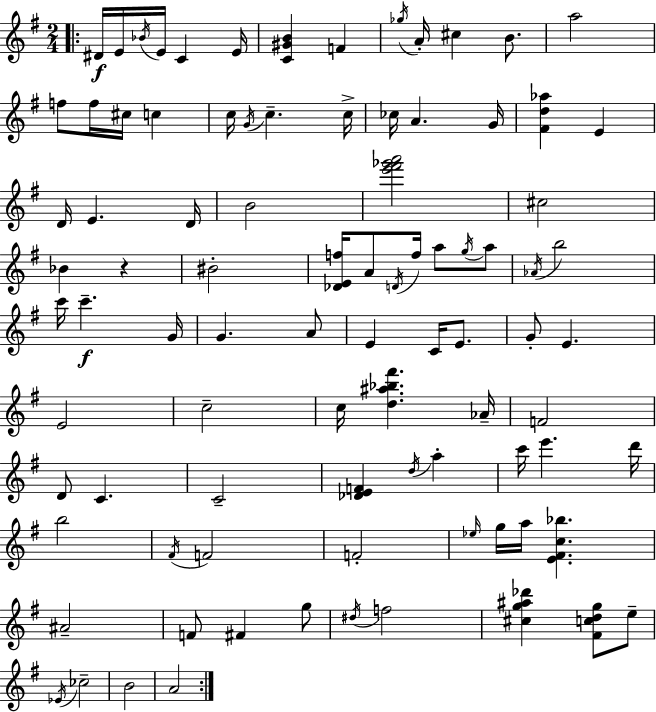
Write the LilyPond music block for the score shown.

{
  \clef treble
  \numericTimeSignature
  \time 2/4
  \key g \major
  \repeat volta 2 { \bar ".|:" dis'16\f e'16 \acciaccatura { bes'16 } e'16 c'4 e'16 | <c' gis' b'>4 f'4 | \acciaccatura { ges''16 } a'16-. cis''4 b'8. | a''2 | \break f''8 f''16 cis''16 c''4 | c''16 \acciaccatura { g'16 } c''4.-- c''16-> | ces''16 a'4. g'16 | <fis' d'' aes''>4 e'4 | \break d'16 e'4. d'16 | b'2 | <e''' fis''' ges''' a'''>2 | cis''2 | \break bes'4 r4 | bis'2-. | <des' e' f''>16 a'8 \acciaccatura { d'16 } f''16 a''8 \acciaccatura { g''16 } a''8 | \acciaccatura { aes'16 } b''2 | \break c'''16 c'''4.--\f g'16 | g'4. a'8 | e'4 c'16 e'8. | g'8-. e'4. | \break e'2 | c''2-- | c''16 <d'' ais'' bes'' fis'''>4. aes'16-- | f'2 | \break d'8 c'4. | c'2-- | <des' e' f'>4 \acciaccatura { d''16 } a''4-. | c'''16 e'''4. d'''16 | \break b''2 | \acciaccatura { fis'16 } f'2 | f'2-. | \grace { ees''16 } g''16 a''16 <e' fis' c'' bes''>4. | \break ais'2-- | f'8 fis'4 g''8 | \acciaccatura { dis''16 } f''2 | <cis'' g'' ais'' des'''>4 <fis' c'' d'' g''>8 e''8-- | \break \acciaccatura { ees'16 } ces''2-- | b'2 | a'2 | }
}